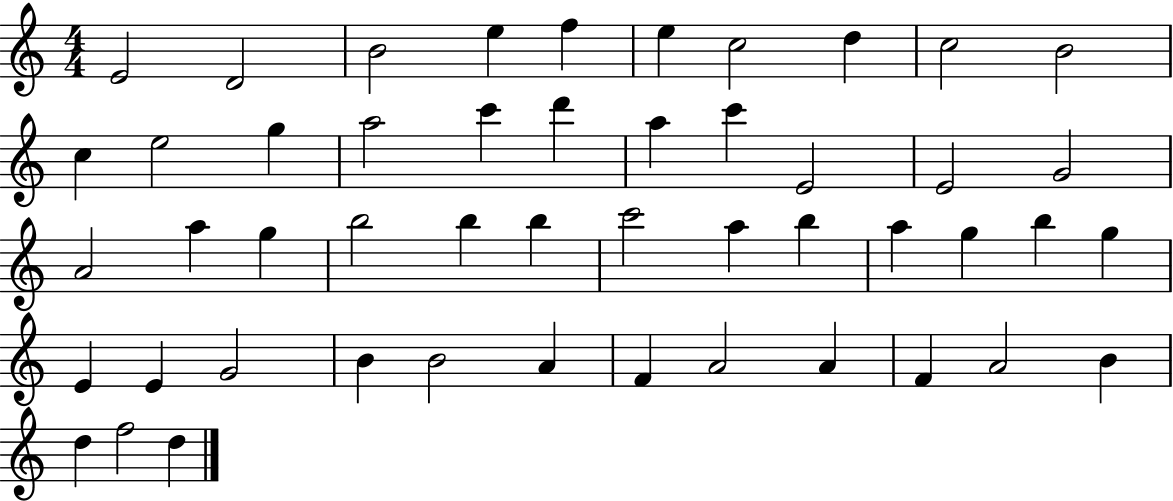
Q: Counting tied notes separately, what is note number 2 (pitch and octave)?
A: D4